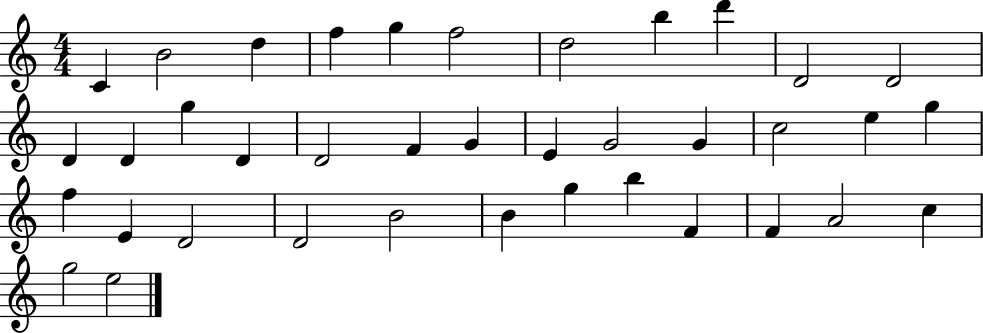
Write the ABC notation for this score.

X:1
T:
M:4/4
L:1/8
K:C
C2 B4 d2 | f2 g2 f4 | d4 b2 d'2 | D4 D4 |
D2 D2 g2 D2 | D4 F2 G2 | E2 G4 G2 | c4 e2 g2 |
f2 E2 D4 | D4 B4 | B2 g2 b2 F2 | F2 A4 c2 |
g4 e4 |]